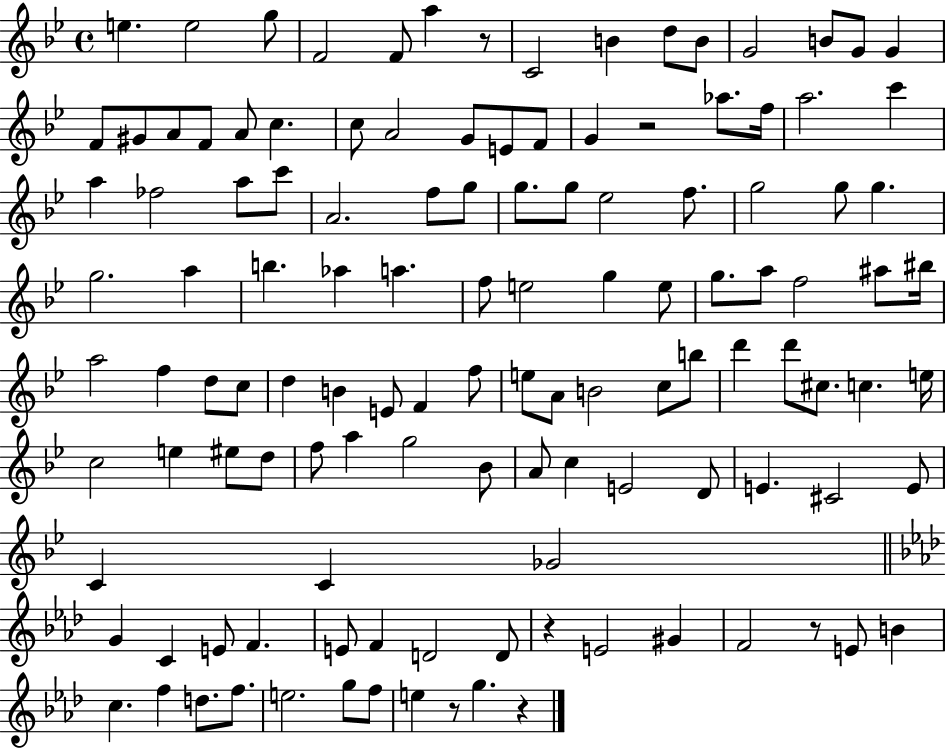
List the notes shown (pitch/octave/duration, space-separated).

E5/q. E5/h G5/e F4/h F4/e A5/q R/e C4/h B4/q D5/e B4/e G4/h B4/e G4/e G4/q F4/e G#4/e A4/e F4/e A4/e C5/q. C5/e A4/h G4/e E4/e F4/e G4/q R/h Ab5/e. F5/s A5/h. C6/q A5/q Fb5/h A5/e C6/e A4/h. F5/e G5/e G5/e. G5/e Eb5/h F5/e. G5/h G5/e G5/q. G5/h. A5/q B5/q. Ab5/q A5/q. F5/e E5/h G5/q E5/e G5/e. A5/e F5/h A#5/e B#5/s A5/h F5/q D5/e C5/e D5/q B4/q E4/e F4/q F5/e E5/e A4/e B4/h C5/e B5/e D6/q D6/e C#5/e. C5/q. E5/s C5/h E5/q E#5/e D5/e F5/e A5/q G5/h Bb4/e A4/e C5/q E4/h D4/e E4/q. C#4/h E4/e C4/q C4/q Gb4/h G4/q C4/q E4/e F4/q. E4/e F4/q D4/h D4/e R/q E4/h G#4/q F4/h R/e E4/e B4/q C5/q. F5/q D5/e. F5/e. E5/h. G5/e F5/e E5/q R/e G5/q. R/q